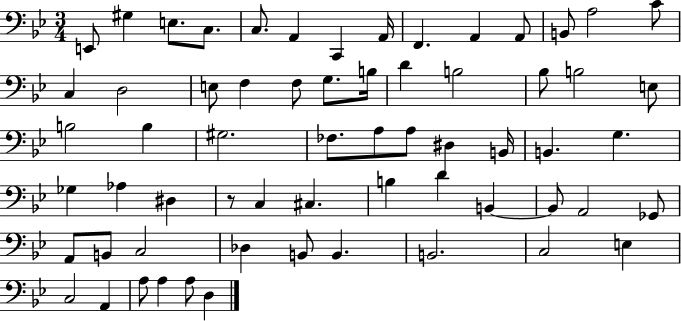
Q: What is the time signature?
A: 3/4